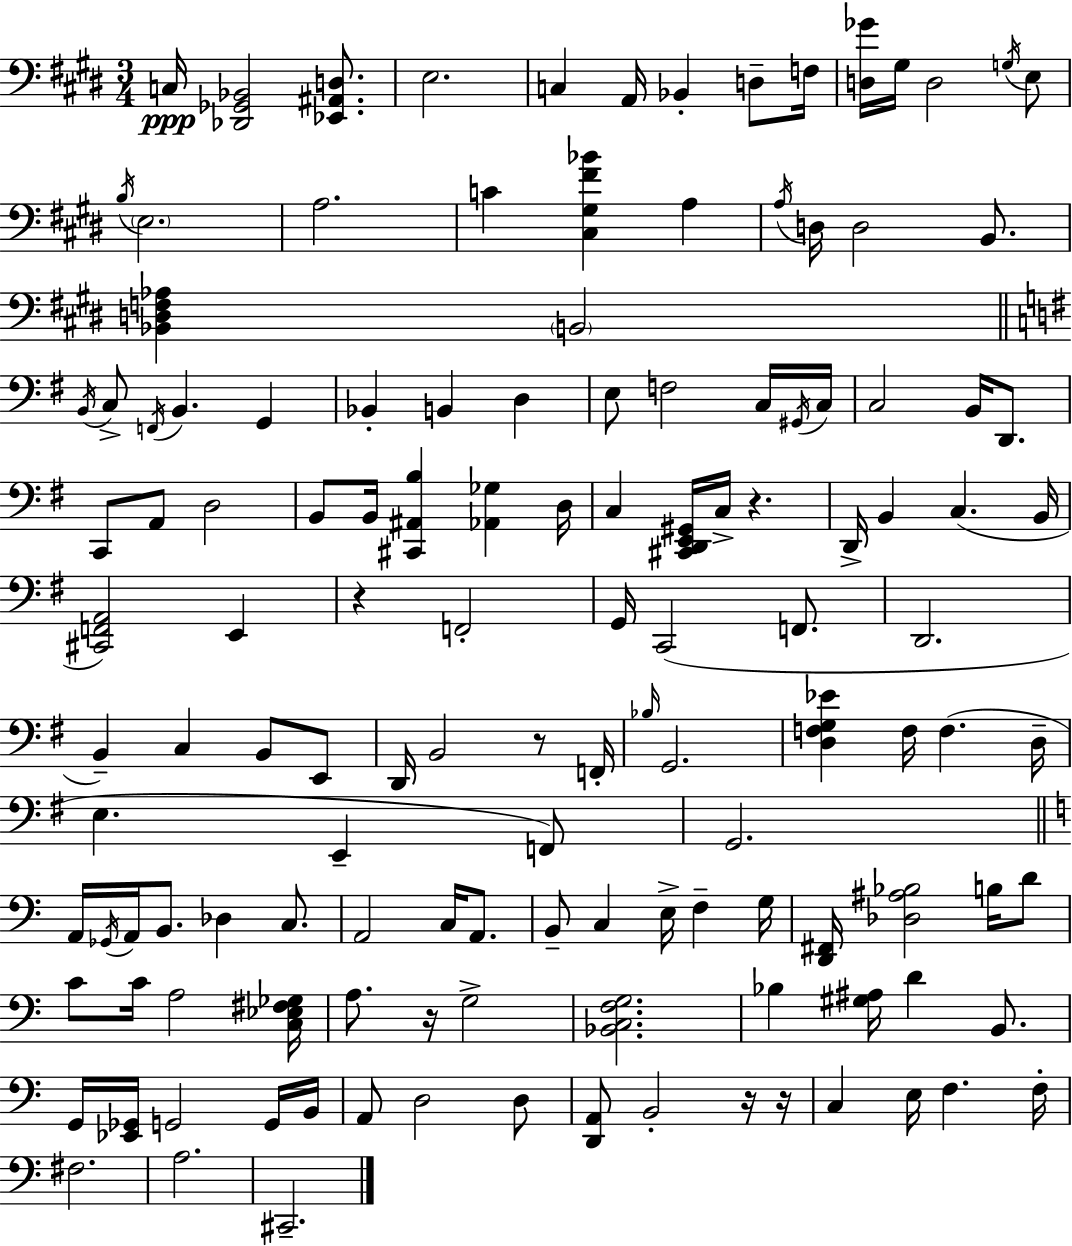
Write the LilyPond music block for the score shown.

{
  \clef bass
  \numericTimeSignature
  \time 3/4
  \key e \major
  c16\ppp <des, ges, bes,>2 <ees, ais, d>8. | e2. | c4 a,16 bes,4-. d8-- f16 | <d ges'>16 gis16 d2 \acciaccatura { g16 } e8 | \break \acciaccatura { b16 } \parenthesize e2. | a2. | c'4 <cis gis fis' bes'>4 a4 | \acciaccatura { a16 } d16 d2 b,8. | \break <bes, d f aes>4 \parenthesize b,2 | \bar "||" \break \key e \minor \acciaccatura { b,16 } c8-> \acciaccatura { f,16 } b,4. g,4 | bes,4-. b,4 d4 | e8 f2 c16 \acciaccatura { gis,16 } c16 | c2 b,16 d,8. | \break c,8 a,8 d2 | b,8 b,16 <cis, ais, b>4 <aes, ges>4 d16 | c4 <cis, d, e, gis,>16 c16-> r4. | d,16-> b,4 c4.( b,16 | \break <cis, f, a,>2) e,4 | r4 f,2-. | g,16 c,2( f,8. | d,2. | \break b,4--) c4 b,8 e,8 | d,16 b,2 r8 f,16-. | \grace { bes16 } g,2. | <d f g ees'>4 f16 f4.( d16-- | \break e4. e,4-- f,8) | g,2. | \bar "||" \break \key c \major a,16 \acciaccatura { ges,16 } a,16 b,8. des4 c8. | a,2 c16 a,8. | b,8-- c4 e16-> f4-- g16 | <d, fis,>16 <des ais bes>2 b16 d'8 | \break c'8 c'16 a2 <c ees fis ges>16 | a8. r16 g2-> | <bes, c f g>2. | bes4 <gis ais>16 d'4 b,8. | \break g,16 <ees, ges,>16 g,2 g,16 b,16 | a,8 d2 d8 | <d, a,>8 b,2-. r16 r16 | c4 e16 f4. f16-. | \break fis2. | a2. | cis,2.-- | \bar "|."
}